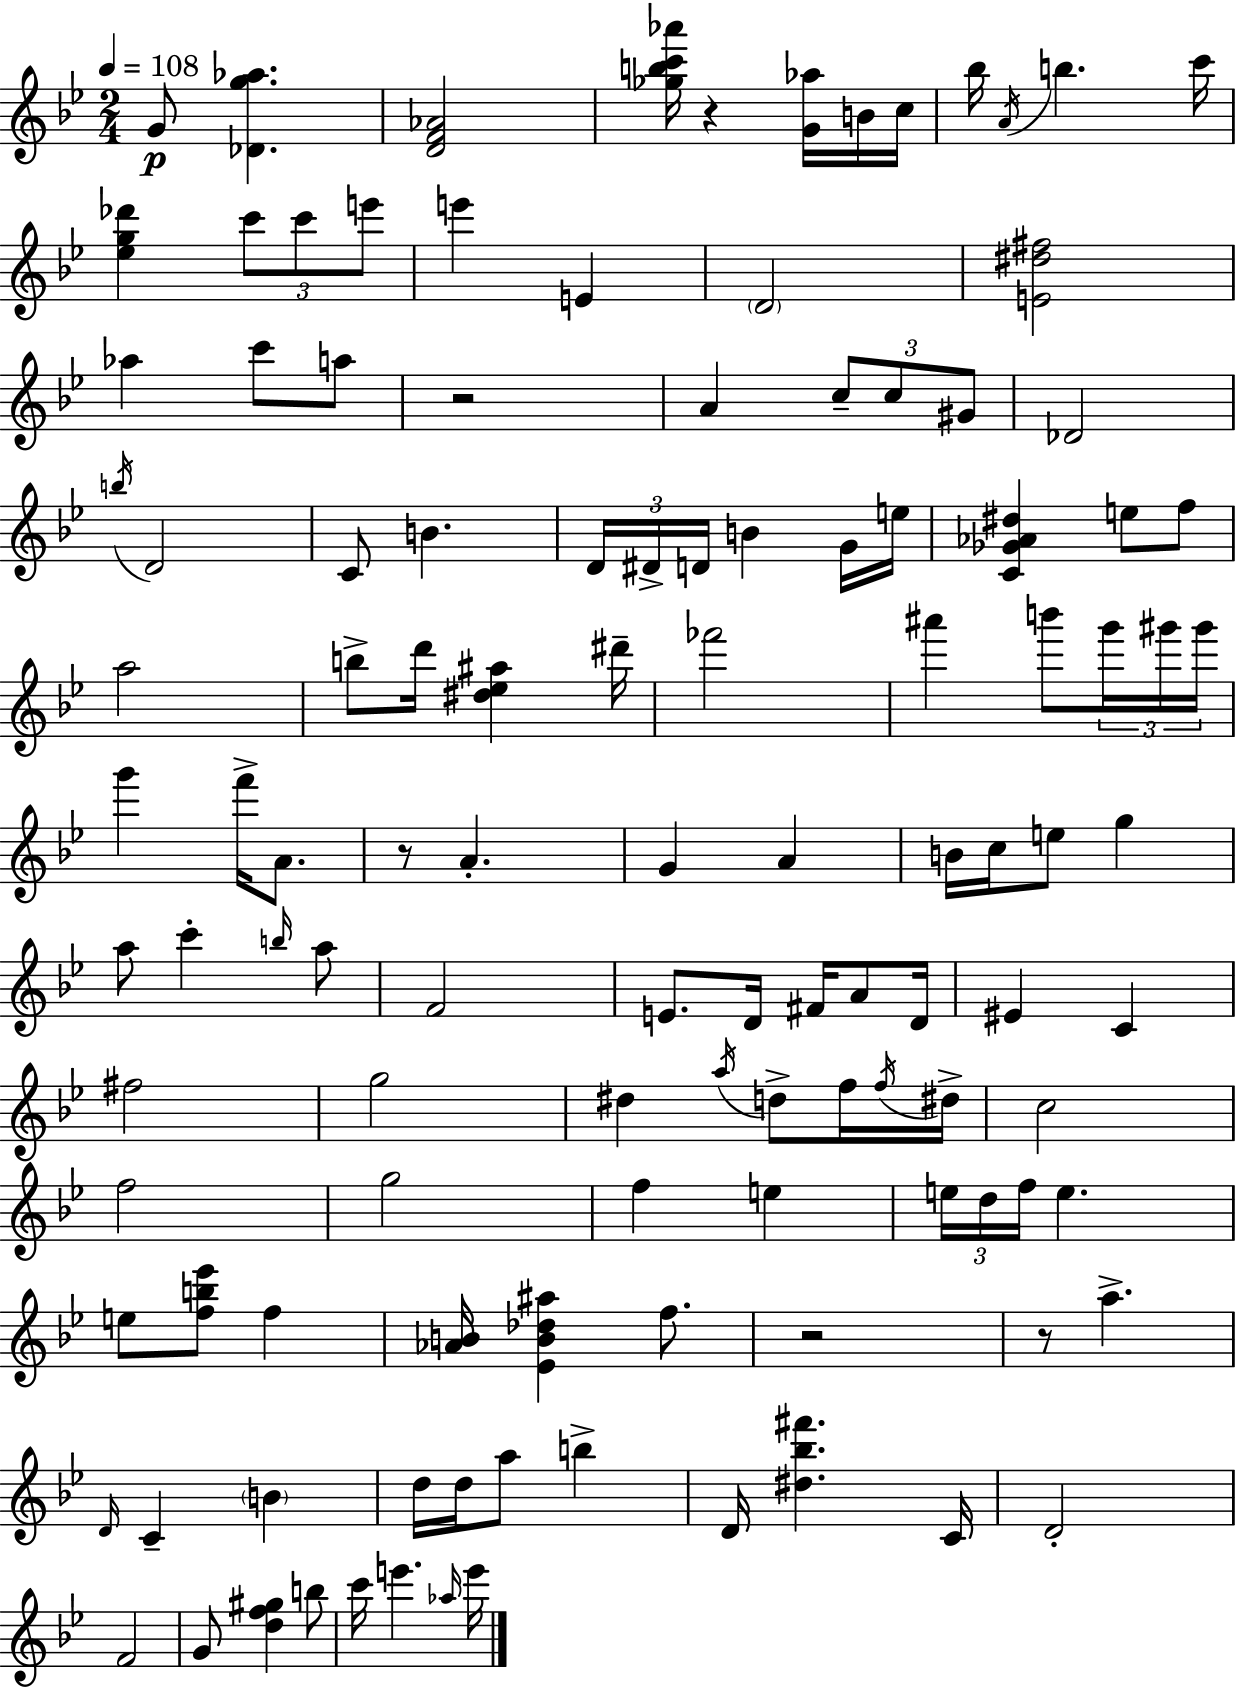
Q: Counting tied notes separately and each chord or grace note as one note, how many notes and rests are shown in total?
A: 121